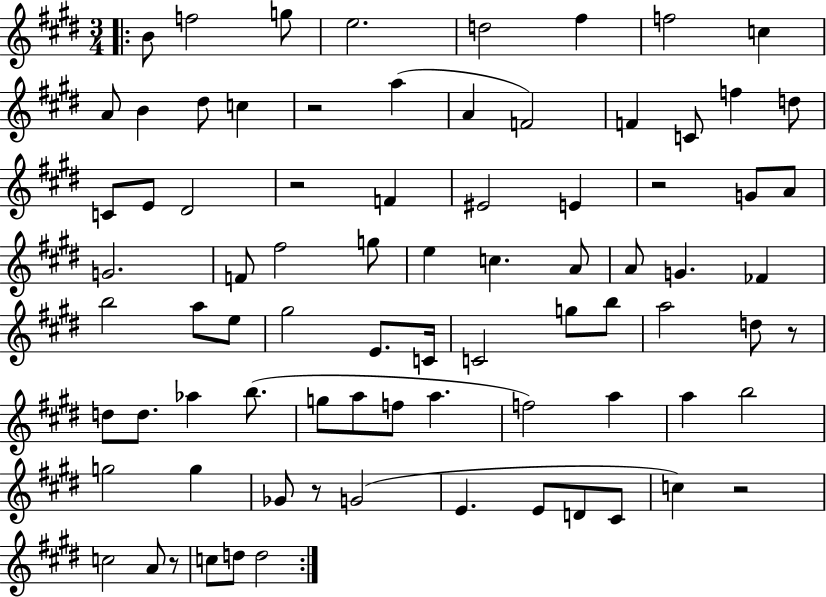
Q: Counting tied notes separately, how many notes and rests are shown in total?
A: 81